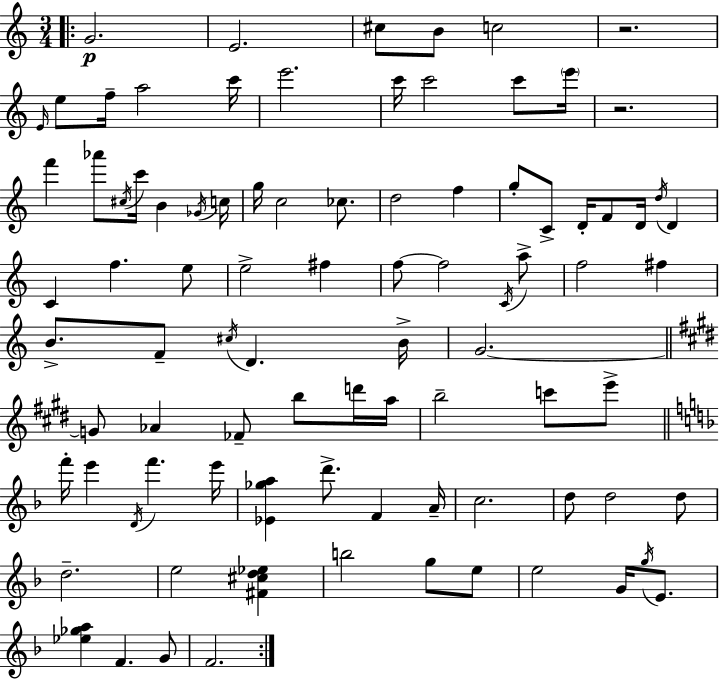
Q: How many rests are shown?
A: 2